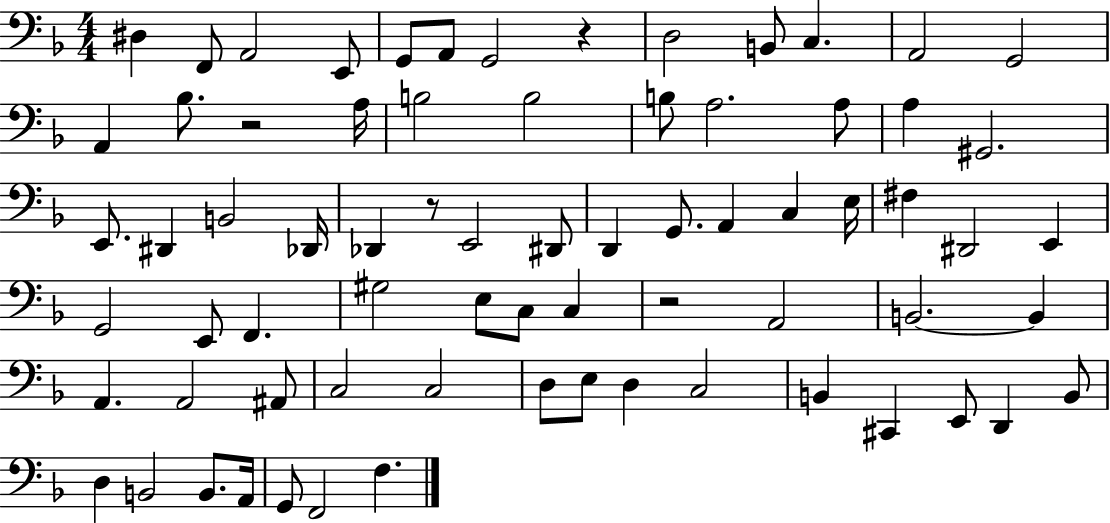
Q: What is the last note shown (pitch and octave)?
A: F3